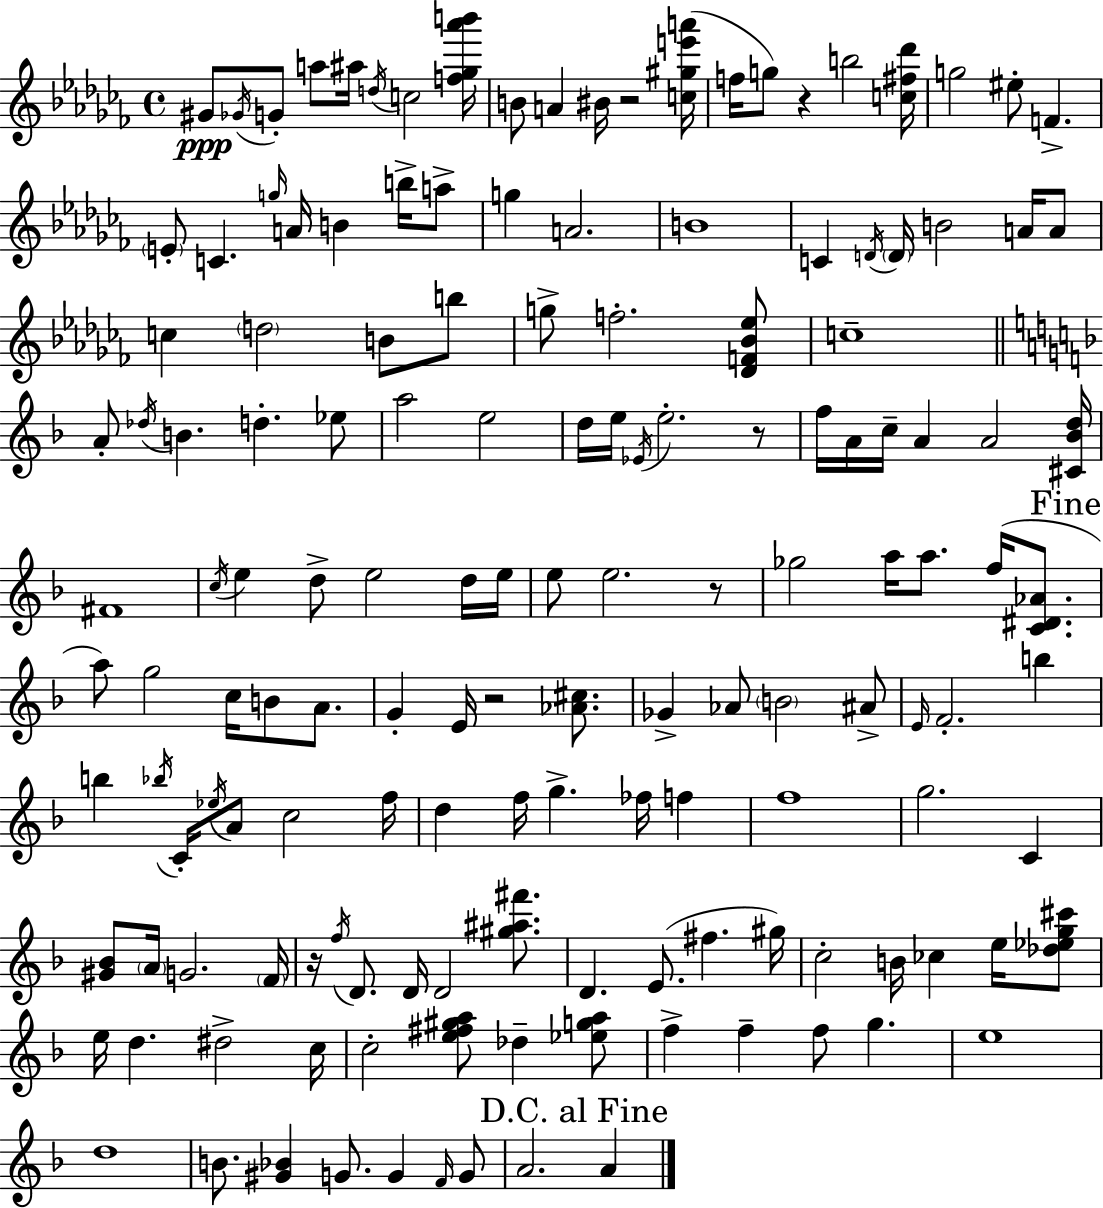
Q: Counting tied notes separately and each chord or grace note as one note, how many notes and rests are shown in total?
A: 150